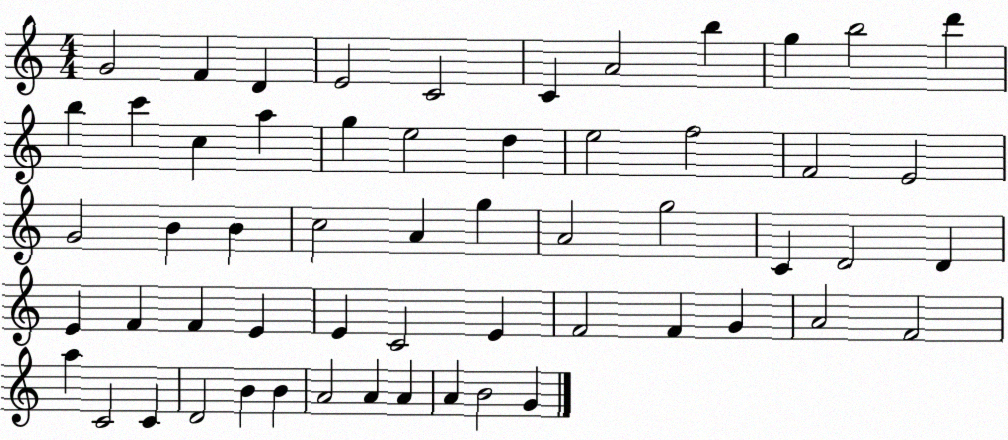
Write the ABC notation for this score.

X:1
T:
M:4/4
L:1/8
K:C
G4 F2 D2 | E4 C4 | C2 A4 b2 | g2 b4 d'2 |
b2 c'2 c2 a2 | g2 e4 d2 | e4 f4 | F4 E4 |
G4 B2 B2 | c4 A2 g2 | A4 g4 | C2 D4 D2 |
E2 F2 F2 E2 | E2 C4 E2 | F4 F2 G2 | A4 F4 |
a2 C4 C2 | D4 B2 B2 | A4 A2 A2 | A2 B4 G2 |]